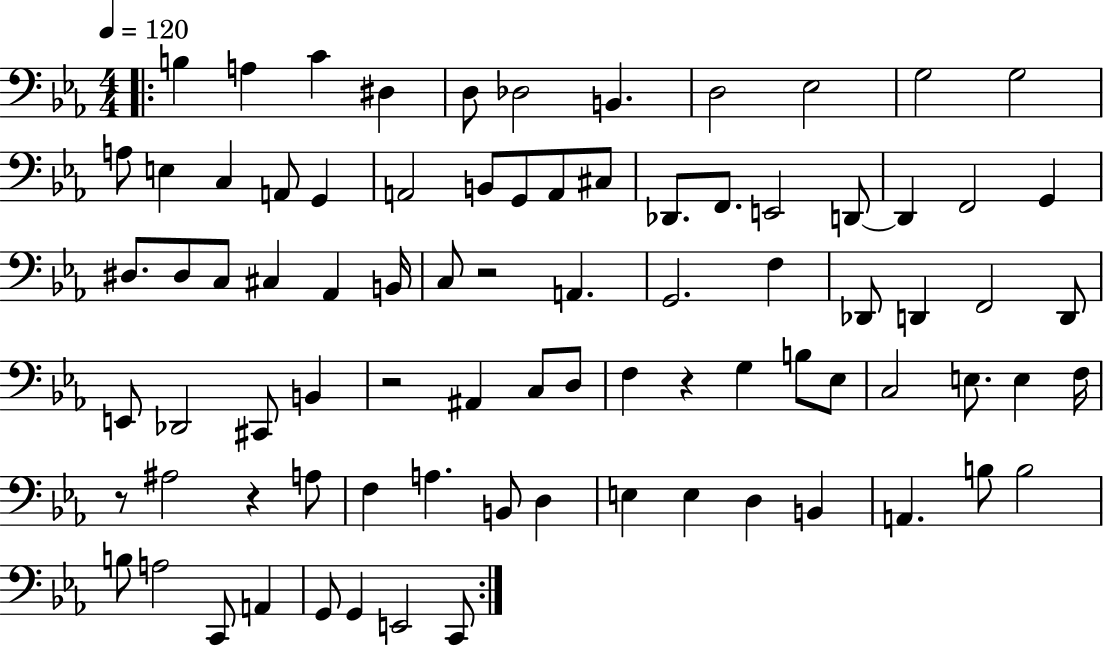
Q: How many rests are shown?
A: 5